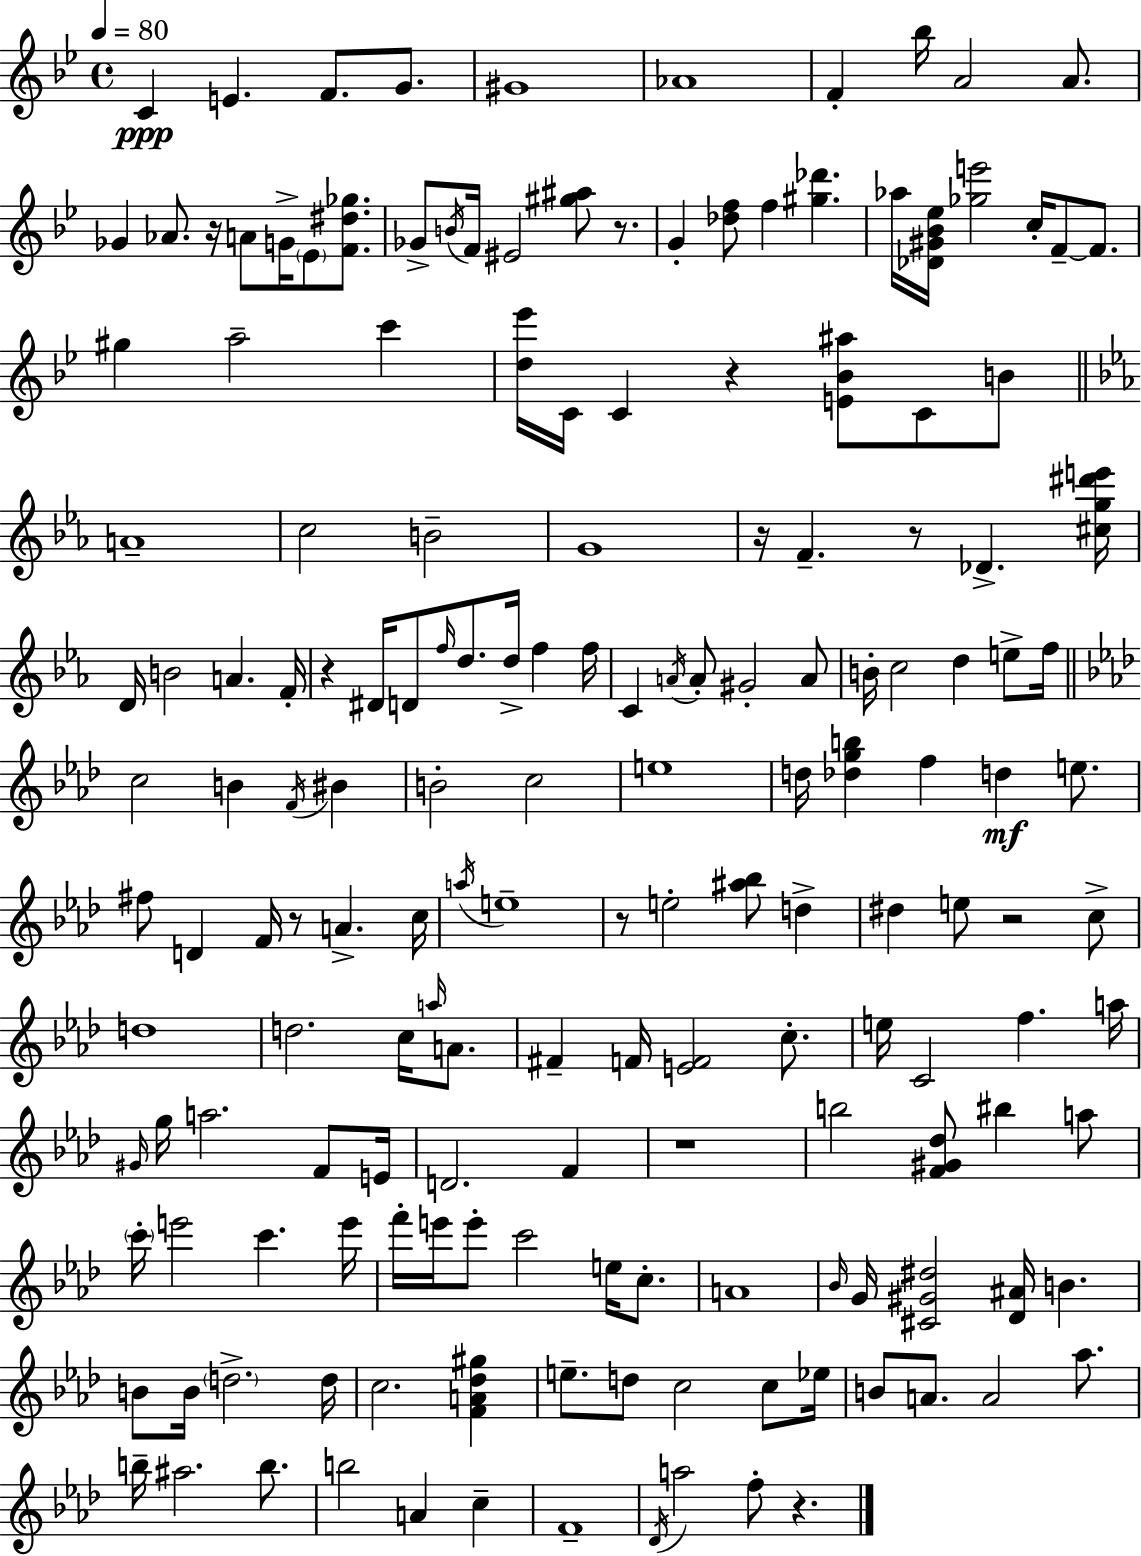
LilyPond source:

{
  \clef treble
  \time 4/4
  \defaultTimeSignature
  \key g \minor
  \tempo 4 = 80
  c'4\ppp e'4. f'8. g'8. | gis'1 | aes'1 | f'4-. bes''16 a'2 a'8. | \break ges'4 aes'8. r16 a'8 g'16-> \parenthesize ees'8 <f' dis'' ges''>8. | ges'8-> \acciaccatura { b'16 } f'16 eis'2 <gis'' ais''>8 r8. | g'4-. <des'' f''>8 f''4 <gis'' des'''>4. | aes''16 <des' gis' bes' ees''>16 <ges'' e'''>2 c''16-. f'8--~ f'8. | \break gis''4 a''2-- c'''4 | <d'' ees'''>16 c'16 c'4 r4 <e' bes' ais''>8 c'8 b'8 | \bar "||" \break \key ees \major a'1-- | c''2 b'2-- | g'1 | r16 f'4.-- r8 des'4.-> <cis'' g'' dis''' e'''>16 | \break d'16 b'2 a'4. f'16-. | r4 dis'16 d'8 \grace { f''16 } d''8. d''16-> f''4 f''16 | c'4 \acciaccatura { a'16 } a'8-. gis'2-. a'8 | b'16-. c''2 d''4 e''8-> f''16 | \break \bar "||" \break \key f \minor c''2 b'4 \acciaccatura { f'16 } bis'4 | b'2-. c''2 | e''1 | d''16 <des'' g'' b''>4 f''4 d''4\mf e''8. | \break fis''8 d'4 f'16 r8 a'4.-> c''16 | \acciaccatura { a''16 } e''1-- | r8 e''2-. <ais'' bes''>8 d''4-> | dis''4 e''8 r2 c''8-> | \break d''1 | d''2. c''16 \grace { a''16 } a'8. | fis'4-- f'16 <e' f'>2 c''8.-. | e''16 c'2 f''4. a''16 | \break \grace { gis'16 } g''16 a''2. f'8 e'16 | d'2. f'4 | r1 | b''2 <f' gis' des''>8 bis''4 a''8 | \break \parenthesize c'''16-. e'''2 c'''4. e'''16 | f'''16-. e'''16 e'''8-. c'''2 e''16 c''8.-. | a'1 | \grace { bes'16 } g'16 <cis' gis' dis''>2 <des' ais'>16 b'4. | \break b'8 b'16 \parenthesize d''2.-> d''16 | c''2. <f' a' des'' gis''>4 | e''8.-- d''8 c''2 c''8 ees''16 | b'8 a'8. a'2 aes''8. | \break b''16-- ais''2. b''8. | b''2 a'4 c''4-- | f'1-- | \acciaccatura { des'16 } a''2 f''8-. r4. | \break \bar "|."
}